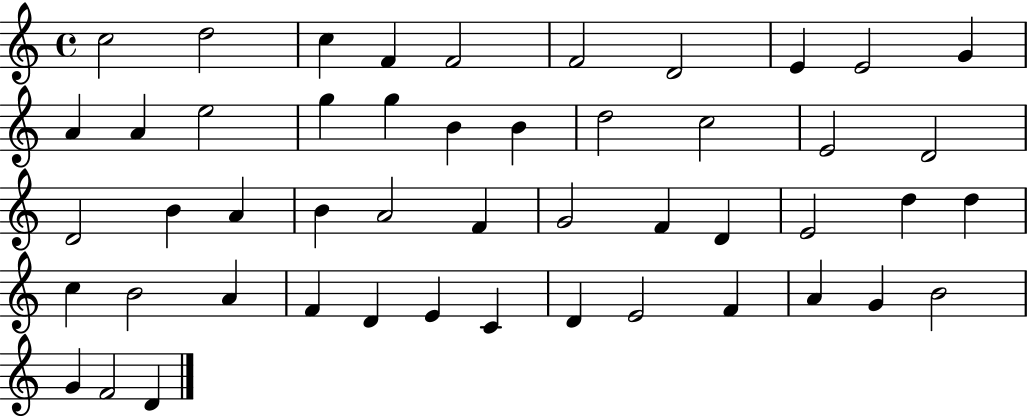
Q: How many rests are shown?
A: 0